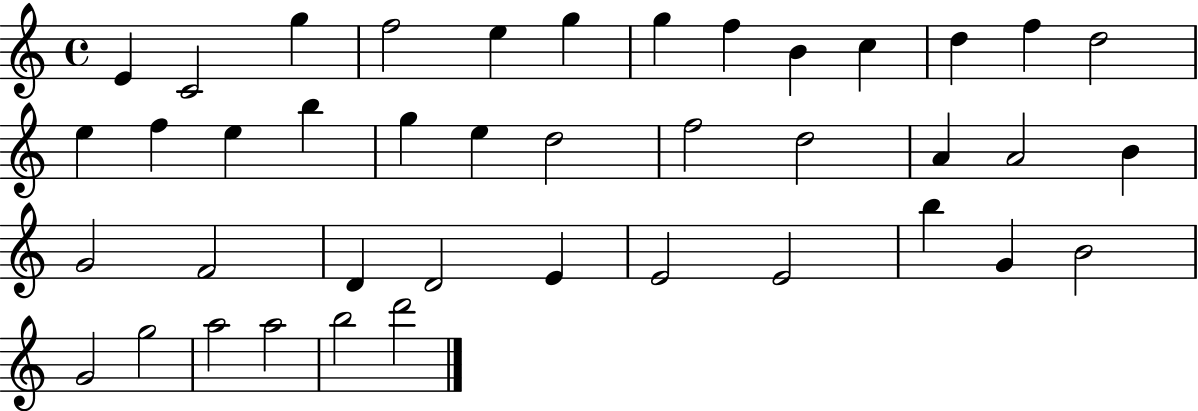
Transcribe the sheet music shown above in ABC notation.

X:1
T:
M:C
L:1/8
K:C
E2 C4 g2 | f4 e2 g2 | g2 f2 B2 c2 | d2 f2 d4 |
e2 f2 e2 b2 | g2 e2 d4 | f4 d4 | A2 A4 B2 |
G4 F4 | D2 D4 E2 | E4 E4 | b2 G2 B4 |
G4 g4 | a4 a4 | b4 d'4 |]